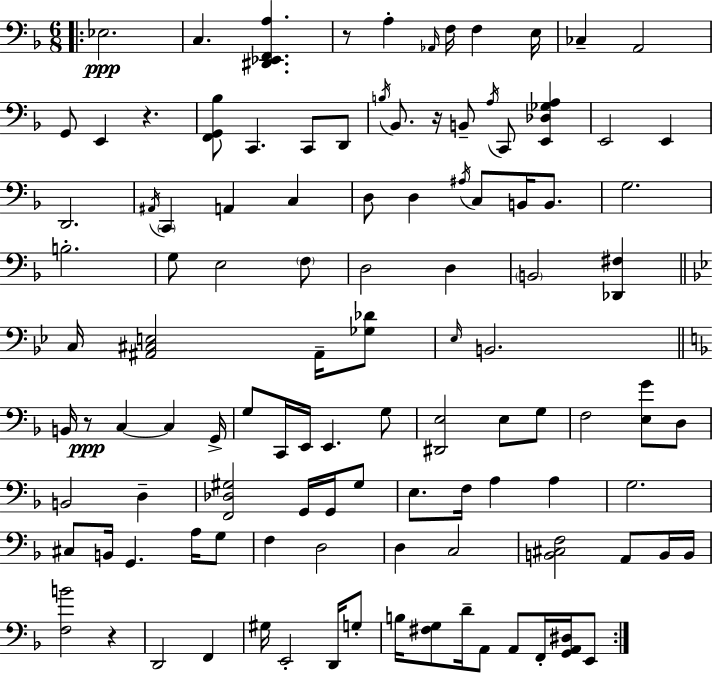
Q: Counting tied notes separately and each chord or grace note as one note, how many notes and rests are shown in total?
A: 109